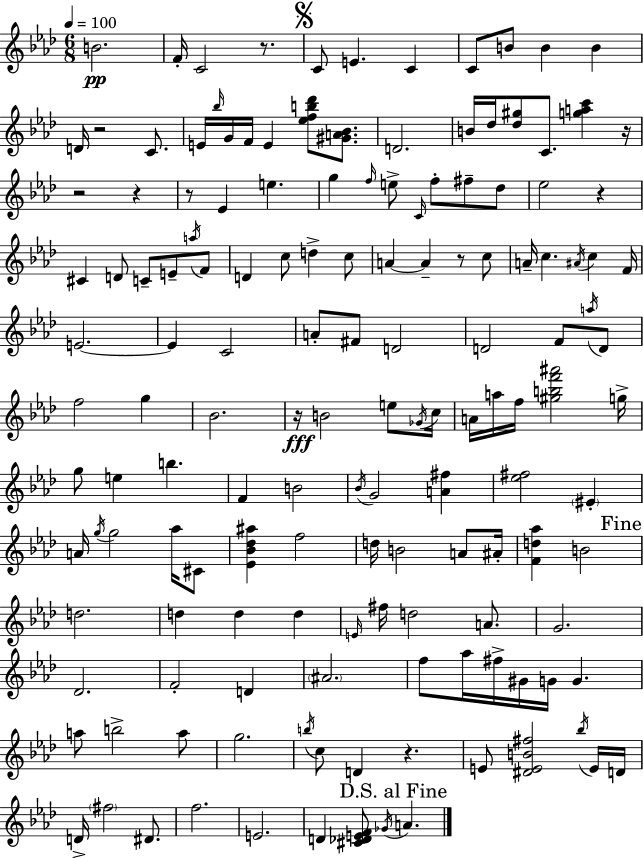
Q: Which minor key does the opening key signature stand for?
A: F minor